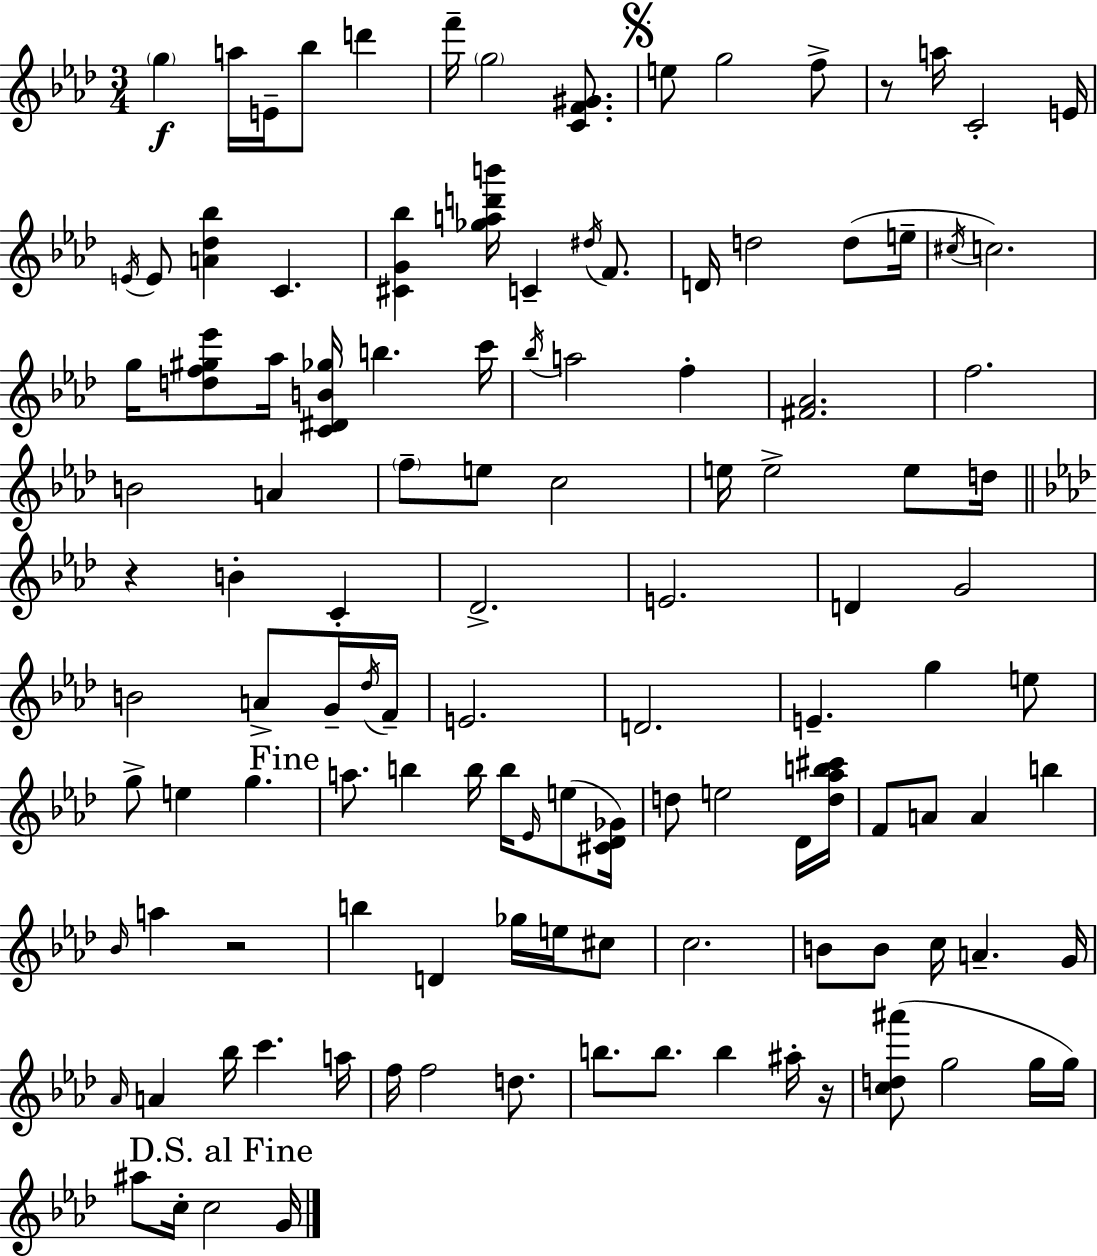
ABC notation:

X:1
T:
M:3/4
L:1/8
K:Fm
!f!g2 =a/2 !tenuto!=E/2 b =d'2 | !tenuto!f'/2 g4 [CF^G]3/2 !segno!| =e g4 !accent!f | z =a/2 .C4 =E/2 |
{/=E/2} =E [=Adb]2 C3 | [^CGb]2 [_g=a=d'=b']/2 !tenuto!=C2 {/^d/2} F3/2 | =D/2 =d4 (=d !tenuto!=e/2 | {/^c/2} =c6) |
g/2 [=df^ge'] a/2 [C^D=B_g]/2 =b3 c'/2 | {/b/2} =a4 .f2 | [^FA]6 | f6 |
=B4 =A2 | !tenuto!f =e c4 | =e/2 !accent!=e4 =e =d/2 ||
K:Fm
z2 .=B2 .C2 | !accent!D6 | =E6 | =D2 G4 |
=B4 !accent!=A !tenuto!G/2 {/d/2} !tenuto!F/2 | =E6 | =D6 | !tenuto!=E3 g2 =e |
!accent!g =e2 g3 "^Fine"| =a3/2 =b2 =b/2 =b/2 {E/2} (=e [^CD_G]/2) | =d =e4 _D/2 [=da=b^c']/2 | F =A =A2 =b2 |
{B/2} =a2 z4 | =b2 =D2 _g/2 =e/2 ^c | c6 | =B =B c/2 !tenuto!=A3 G/2 |
{A/2} =A2 b/2 c'3 =a/2 | f/2 f4 =d3/2 | =b3/2 =b3/2 =b2 .^a/2 z/2 | ([c=d^a'] g4 g/2 g/2) |
^a .c/2 c4 G/2 "^D.S. al Fine"|]